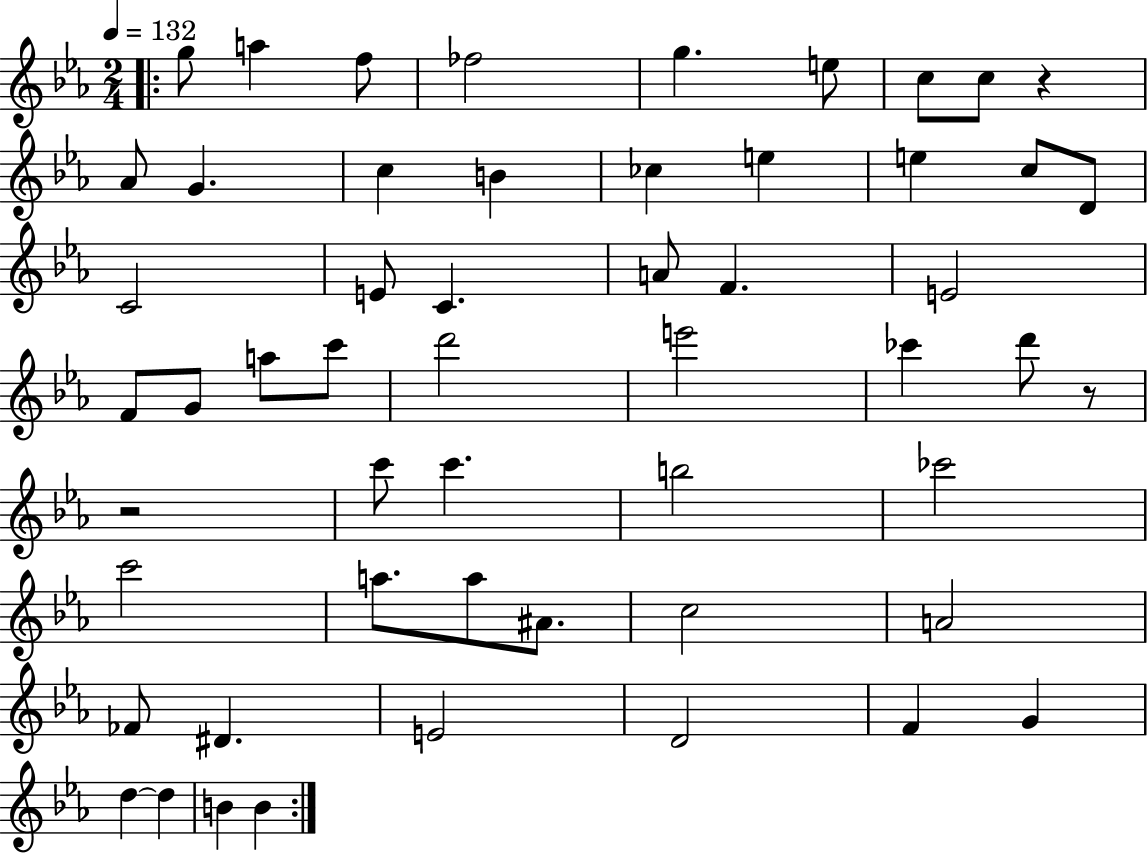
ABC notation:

X:1
T:
M:2/4
L:1/8
Q:1/4=132
K:Eb
|: g =a2 f | _f4 | g3 =e | c c z2 |
A G3 | c2 =B2 | _c2 =e2 | =e2 c D |
C4 | =E C3 | =A F3 | =E4 |
F G =a c' | d'4 | =e'4 | _c'2 d' z |
z4 | c' c'3 | =b4 | _c'4 |
c'4 | =a3/2 =a ^A3/2 | c4 | =A4 |
_F ^D3 | =E4 | D4 | F2 G2 |
d2- d2 | =B2 =B2 :|